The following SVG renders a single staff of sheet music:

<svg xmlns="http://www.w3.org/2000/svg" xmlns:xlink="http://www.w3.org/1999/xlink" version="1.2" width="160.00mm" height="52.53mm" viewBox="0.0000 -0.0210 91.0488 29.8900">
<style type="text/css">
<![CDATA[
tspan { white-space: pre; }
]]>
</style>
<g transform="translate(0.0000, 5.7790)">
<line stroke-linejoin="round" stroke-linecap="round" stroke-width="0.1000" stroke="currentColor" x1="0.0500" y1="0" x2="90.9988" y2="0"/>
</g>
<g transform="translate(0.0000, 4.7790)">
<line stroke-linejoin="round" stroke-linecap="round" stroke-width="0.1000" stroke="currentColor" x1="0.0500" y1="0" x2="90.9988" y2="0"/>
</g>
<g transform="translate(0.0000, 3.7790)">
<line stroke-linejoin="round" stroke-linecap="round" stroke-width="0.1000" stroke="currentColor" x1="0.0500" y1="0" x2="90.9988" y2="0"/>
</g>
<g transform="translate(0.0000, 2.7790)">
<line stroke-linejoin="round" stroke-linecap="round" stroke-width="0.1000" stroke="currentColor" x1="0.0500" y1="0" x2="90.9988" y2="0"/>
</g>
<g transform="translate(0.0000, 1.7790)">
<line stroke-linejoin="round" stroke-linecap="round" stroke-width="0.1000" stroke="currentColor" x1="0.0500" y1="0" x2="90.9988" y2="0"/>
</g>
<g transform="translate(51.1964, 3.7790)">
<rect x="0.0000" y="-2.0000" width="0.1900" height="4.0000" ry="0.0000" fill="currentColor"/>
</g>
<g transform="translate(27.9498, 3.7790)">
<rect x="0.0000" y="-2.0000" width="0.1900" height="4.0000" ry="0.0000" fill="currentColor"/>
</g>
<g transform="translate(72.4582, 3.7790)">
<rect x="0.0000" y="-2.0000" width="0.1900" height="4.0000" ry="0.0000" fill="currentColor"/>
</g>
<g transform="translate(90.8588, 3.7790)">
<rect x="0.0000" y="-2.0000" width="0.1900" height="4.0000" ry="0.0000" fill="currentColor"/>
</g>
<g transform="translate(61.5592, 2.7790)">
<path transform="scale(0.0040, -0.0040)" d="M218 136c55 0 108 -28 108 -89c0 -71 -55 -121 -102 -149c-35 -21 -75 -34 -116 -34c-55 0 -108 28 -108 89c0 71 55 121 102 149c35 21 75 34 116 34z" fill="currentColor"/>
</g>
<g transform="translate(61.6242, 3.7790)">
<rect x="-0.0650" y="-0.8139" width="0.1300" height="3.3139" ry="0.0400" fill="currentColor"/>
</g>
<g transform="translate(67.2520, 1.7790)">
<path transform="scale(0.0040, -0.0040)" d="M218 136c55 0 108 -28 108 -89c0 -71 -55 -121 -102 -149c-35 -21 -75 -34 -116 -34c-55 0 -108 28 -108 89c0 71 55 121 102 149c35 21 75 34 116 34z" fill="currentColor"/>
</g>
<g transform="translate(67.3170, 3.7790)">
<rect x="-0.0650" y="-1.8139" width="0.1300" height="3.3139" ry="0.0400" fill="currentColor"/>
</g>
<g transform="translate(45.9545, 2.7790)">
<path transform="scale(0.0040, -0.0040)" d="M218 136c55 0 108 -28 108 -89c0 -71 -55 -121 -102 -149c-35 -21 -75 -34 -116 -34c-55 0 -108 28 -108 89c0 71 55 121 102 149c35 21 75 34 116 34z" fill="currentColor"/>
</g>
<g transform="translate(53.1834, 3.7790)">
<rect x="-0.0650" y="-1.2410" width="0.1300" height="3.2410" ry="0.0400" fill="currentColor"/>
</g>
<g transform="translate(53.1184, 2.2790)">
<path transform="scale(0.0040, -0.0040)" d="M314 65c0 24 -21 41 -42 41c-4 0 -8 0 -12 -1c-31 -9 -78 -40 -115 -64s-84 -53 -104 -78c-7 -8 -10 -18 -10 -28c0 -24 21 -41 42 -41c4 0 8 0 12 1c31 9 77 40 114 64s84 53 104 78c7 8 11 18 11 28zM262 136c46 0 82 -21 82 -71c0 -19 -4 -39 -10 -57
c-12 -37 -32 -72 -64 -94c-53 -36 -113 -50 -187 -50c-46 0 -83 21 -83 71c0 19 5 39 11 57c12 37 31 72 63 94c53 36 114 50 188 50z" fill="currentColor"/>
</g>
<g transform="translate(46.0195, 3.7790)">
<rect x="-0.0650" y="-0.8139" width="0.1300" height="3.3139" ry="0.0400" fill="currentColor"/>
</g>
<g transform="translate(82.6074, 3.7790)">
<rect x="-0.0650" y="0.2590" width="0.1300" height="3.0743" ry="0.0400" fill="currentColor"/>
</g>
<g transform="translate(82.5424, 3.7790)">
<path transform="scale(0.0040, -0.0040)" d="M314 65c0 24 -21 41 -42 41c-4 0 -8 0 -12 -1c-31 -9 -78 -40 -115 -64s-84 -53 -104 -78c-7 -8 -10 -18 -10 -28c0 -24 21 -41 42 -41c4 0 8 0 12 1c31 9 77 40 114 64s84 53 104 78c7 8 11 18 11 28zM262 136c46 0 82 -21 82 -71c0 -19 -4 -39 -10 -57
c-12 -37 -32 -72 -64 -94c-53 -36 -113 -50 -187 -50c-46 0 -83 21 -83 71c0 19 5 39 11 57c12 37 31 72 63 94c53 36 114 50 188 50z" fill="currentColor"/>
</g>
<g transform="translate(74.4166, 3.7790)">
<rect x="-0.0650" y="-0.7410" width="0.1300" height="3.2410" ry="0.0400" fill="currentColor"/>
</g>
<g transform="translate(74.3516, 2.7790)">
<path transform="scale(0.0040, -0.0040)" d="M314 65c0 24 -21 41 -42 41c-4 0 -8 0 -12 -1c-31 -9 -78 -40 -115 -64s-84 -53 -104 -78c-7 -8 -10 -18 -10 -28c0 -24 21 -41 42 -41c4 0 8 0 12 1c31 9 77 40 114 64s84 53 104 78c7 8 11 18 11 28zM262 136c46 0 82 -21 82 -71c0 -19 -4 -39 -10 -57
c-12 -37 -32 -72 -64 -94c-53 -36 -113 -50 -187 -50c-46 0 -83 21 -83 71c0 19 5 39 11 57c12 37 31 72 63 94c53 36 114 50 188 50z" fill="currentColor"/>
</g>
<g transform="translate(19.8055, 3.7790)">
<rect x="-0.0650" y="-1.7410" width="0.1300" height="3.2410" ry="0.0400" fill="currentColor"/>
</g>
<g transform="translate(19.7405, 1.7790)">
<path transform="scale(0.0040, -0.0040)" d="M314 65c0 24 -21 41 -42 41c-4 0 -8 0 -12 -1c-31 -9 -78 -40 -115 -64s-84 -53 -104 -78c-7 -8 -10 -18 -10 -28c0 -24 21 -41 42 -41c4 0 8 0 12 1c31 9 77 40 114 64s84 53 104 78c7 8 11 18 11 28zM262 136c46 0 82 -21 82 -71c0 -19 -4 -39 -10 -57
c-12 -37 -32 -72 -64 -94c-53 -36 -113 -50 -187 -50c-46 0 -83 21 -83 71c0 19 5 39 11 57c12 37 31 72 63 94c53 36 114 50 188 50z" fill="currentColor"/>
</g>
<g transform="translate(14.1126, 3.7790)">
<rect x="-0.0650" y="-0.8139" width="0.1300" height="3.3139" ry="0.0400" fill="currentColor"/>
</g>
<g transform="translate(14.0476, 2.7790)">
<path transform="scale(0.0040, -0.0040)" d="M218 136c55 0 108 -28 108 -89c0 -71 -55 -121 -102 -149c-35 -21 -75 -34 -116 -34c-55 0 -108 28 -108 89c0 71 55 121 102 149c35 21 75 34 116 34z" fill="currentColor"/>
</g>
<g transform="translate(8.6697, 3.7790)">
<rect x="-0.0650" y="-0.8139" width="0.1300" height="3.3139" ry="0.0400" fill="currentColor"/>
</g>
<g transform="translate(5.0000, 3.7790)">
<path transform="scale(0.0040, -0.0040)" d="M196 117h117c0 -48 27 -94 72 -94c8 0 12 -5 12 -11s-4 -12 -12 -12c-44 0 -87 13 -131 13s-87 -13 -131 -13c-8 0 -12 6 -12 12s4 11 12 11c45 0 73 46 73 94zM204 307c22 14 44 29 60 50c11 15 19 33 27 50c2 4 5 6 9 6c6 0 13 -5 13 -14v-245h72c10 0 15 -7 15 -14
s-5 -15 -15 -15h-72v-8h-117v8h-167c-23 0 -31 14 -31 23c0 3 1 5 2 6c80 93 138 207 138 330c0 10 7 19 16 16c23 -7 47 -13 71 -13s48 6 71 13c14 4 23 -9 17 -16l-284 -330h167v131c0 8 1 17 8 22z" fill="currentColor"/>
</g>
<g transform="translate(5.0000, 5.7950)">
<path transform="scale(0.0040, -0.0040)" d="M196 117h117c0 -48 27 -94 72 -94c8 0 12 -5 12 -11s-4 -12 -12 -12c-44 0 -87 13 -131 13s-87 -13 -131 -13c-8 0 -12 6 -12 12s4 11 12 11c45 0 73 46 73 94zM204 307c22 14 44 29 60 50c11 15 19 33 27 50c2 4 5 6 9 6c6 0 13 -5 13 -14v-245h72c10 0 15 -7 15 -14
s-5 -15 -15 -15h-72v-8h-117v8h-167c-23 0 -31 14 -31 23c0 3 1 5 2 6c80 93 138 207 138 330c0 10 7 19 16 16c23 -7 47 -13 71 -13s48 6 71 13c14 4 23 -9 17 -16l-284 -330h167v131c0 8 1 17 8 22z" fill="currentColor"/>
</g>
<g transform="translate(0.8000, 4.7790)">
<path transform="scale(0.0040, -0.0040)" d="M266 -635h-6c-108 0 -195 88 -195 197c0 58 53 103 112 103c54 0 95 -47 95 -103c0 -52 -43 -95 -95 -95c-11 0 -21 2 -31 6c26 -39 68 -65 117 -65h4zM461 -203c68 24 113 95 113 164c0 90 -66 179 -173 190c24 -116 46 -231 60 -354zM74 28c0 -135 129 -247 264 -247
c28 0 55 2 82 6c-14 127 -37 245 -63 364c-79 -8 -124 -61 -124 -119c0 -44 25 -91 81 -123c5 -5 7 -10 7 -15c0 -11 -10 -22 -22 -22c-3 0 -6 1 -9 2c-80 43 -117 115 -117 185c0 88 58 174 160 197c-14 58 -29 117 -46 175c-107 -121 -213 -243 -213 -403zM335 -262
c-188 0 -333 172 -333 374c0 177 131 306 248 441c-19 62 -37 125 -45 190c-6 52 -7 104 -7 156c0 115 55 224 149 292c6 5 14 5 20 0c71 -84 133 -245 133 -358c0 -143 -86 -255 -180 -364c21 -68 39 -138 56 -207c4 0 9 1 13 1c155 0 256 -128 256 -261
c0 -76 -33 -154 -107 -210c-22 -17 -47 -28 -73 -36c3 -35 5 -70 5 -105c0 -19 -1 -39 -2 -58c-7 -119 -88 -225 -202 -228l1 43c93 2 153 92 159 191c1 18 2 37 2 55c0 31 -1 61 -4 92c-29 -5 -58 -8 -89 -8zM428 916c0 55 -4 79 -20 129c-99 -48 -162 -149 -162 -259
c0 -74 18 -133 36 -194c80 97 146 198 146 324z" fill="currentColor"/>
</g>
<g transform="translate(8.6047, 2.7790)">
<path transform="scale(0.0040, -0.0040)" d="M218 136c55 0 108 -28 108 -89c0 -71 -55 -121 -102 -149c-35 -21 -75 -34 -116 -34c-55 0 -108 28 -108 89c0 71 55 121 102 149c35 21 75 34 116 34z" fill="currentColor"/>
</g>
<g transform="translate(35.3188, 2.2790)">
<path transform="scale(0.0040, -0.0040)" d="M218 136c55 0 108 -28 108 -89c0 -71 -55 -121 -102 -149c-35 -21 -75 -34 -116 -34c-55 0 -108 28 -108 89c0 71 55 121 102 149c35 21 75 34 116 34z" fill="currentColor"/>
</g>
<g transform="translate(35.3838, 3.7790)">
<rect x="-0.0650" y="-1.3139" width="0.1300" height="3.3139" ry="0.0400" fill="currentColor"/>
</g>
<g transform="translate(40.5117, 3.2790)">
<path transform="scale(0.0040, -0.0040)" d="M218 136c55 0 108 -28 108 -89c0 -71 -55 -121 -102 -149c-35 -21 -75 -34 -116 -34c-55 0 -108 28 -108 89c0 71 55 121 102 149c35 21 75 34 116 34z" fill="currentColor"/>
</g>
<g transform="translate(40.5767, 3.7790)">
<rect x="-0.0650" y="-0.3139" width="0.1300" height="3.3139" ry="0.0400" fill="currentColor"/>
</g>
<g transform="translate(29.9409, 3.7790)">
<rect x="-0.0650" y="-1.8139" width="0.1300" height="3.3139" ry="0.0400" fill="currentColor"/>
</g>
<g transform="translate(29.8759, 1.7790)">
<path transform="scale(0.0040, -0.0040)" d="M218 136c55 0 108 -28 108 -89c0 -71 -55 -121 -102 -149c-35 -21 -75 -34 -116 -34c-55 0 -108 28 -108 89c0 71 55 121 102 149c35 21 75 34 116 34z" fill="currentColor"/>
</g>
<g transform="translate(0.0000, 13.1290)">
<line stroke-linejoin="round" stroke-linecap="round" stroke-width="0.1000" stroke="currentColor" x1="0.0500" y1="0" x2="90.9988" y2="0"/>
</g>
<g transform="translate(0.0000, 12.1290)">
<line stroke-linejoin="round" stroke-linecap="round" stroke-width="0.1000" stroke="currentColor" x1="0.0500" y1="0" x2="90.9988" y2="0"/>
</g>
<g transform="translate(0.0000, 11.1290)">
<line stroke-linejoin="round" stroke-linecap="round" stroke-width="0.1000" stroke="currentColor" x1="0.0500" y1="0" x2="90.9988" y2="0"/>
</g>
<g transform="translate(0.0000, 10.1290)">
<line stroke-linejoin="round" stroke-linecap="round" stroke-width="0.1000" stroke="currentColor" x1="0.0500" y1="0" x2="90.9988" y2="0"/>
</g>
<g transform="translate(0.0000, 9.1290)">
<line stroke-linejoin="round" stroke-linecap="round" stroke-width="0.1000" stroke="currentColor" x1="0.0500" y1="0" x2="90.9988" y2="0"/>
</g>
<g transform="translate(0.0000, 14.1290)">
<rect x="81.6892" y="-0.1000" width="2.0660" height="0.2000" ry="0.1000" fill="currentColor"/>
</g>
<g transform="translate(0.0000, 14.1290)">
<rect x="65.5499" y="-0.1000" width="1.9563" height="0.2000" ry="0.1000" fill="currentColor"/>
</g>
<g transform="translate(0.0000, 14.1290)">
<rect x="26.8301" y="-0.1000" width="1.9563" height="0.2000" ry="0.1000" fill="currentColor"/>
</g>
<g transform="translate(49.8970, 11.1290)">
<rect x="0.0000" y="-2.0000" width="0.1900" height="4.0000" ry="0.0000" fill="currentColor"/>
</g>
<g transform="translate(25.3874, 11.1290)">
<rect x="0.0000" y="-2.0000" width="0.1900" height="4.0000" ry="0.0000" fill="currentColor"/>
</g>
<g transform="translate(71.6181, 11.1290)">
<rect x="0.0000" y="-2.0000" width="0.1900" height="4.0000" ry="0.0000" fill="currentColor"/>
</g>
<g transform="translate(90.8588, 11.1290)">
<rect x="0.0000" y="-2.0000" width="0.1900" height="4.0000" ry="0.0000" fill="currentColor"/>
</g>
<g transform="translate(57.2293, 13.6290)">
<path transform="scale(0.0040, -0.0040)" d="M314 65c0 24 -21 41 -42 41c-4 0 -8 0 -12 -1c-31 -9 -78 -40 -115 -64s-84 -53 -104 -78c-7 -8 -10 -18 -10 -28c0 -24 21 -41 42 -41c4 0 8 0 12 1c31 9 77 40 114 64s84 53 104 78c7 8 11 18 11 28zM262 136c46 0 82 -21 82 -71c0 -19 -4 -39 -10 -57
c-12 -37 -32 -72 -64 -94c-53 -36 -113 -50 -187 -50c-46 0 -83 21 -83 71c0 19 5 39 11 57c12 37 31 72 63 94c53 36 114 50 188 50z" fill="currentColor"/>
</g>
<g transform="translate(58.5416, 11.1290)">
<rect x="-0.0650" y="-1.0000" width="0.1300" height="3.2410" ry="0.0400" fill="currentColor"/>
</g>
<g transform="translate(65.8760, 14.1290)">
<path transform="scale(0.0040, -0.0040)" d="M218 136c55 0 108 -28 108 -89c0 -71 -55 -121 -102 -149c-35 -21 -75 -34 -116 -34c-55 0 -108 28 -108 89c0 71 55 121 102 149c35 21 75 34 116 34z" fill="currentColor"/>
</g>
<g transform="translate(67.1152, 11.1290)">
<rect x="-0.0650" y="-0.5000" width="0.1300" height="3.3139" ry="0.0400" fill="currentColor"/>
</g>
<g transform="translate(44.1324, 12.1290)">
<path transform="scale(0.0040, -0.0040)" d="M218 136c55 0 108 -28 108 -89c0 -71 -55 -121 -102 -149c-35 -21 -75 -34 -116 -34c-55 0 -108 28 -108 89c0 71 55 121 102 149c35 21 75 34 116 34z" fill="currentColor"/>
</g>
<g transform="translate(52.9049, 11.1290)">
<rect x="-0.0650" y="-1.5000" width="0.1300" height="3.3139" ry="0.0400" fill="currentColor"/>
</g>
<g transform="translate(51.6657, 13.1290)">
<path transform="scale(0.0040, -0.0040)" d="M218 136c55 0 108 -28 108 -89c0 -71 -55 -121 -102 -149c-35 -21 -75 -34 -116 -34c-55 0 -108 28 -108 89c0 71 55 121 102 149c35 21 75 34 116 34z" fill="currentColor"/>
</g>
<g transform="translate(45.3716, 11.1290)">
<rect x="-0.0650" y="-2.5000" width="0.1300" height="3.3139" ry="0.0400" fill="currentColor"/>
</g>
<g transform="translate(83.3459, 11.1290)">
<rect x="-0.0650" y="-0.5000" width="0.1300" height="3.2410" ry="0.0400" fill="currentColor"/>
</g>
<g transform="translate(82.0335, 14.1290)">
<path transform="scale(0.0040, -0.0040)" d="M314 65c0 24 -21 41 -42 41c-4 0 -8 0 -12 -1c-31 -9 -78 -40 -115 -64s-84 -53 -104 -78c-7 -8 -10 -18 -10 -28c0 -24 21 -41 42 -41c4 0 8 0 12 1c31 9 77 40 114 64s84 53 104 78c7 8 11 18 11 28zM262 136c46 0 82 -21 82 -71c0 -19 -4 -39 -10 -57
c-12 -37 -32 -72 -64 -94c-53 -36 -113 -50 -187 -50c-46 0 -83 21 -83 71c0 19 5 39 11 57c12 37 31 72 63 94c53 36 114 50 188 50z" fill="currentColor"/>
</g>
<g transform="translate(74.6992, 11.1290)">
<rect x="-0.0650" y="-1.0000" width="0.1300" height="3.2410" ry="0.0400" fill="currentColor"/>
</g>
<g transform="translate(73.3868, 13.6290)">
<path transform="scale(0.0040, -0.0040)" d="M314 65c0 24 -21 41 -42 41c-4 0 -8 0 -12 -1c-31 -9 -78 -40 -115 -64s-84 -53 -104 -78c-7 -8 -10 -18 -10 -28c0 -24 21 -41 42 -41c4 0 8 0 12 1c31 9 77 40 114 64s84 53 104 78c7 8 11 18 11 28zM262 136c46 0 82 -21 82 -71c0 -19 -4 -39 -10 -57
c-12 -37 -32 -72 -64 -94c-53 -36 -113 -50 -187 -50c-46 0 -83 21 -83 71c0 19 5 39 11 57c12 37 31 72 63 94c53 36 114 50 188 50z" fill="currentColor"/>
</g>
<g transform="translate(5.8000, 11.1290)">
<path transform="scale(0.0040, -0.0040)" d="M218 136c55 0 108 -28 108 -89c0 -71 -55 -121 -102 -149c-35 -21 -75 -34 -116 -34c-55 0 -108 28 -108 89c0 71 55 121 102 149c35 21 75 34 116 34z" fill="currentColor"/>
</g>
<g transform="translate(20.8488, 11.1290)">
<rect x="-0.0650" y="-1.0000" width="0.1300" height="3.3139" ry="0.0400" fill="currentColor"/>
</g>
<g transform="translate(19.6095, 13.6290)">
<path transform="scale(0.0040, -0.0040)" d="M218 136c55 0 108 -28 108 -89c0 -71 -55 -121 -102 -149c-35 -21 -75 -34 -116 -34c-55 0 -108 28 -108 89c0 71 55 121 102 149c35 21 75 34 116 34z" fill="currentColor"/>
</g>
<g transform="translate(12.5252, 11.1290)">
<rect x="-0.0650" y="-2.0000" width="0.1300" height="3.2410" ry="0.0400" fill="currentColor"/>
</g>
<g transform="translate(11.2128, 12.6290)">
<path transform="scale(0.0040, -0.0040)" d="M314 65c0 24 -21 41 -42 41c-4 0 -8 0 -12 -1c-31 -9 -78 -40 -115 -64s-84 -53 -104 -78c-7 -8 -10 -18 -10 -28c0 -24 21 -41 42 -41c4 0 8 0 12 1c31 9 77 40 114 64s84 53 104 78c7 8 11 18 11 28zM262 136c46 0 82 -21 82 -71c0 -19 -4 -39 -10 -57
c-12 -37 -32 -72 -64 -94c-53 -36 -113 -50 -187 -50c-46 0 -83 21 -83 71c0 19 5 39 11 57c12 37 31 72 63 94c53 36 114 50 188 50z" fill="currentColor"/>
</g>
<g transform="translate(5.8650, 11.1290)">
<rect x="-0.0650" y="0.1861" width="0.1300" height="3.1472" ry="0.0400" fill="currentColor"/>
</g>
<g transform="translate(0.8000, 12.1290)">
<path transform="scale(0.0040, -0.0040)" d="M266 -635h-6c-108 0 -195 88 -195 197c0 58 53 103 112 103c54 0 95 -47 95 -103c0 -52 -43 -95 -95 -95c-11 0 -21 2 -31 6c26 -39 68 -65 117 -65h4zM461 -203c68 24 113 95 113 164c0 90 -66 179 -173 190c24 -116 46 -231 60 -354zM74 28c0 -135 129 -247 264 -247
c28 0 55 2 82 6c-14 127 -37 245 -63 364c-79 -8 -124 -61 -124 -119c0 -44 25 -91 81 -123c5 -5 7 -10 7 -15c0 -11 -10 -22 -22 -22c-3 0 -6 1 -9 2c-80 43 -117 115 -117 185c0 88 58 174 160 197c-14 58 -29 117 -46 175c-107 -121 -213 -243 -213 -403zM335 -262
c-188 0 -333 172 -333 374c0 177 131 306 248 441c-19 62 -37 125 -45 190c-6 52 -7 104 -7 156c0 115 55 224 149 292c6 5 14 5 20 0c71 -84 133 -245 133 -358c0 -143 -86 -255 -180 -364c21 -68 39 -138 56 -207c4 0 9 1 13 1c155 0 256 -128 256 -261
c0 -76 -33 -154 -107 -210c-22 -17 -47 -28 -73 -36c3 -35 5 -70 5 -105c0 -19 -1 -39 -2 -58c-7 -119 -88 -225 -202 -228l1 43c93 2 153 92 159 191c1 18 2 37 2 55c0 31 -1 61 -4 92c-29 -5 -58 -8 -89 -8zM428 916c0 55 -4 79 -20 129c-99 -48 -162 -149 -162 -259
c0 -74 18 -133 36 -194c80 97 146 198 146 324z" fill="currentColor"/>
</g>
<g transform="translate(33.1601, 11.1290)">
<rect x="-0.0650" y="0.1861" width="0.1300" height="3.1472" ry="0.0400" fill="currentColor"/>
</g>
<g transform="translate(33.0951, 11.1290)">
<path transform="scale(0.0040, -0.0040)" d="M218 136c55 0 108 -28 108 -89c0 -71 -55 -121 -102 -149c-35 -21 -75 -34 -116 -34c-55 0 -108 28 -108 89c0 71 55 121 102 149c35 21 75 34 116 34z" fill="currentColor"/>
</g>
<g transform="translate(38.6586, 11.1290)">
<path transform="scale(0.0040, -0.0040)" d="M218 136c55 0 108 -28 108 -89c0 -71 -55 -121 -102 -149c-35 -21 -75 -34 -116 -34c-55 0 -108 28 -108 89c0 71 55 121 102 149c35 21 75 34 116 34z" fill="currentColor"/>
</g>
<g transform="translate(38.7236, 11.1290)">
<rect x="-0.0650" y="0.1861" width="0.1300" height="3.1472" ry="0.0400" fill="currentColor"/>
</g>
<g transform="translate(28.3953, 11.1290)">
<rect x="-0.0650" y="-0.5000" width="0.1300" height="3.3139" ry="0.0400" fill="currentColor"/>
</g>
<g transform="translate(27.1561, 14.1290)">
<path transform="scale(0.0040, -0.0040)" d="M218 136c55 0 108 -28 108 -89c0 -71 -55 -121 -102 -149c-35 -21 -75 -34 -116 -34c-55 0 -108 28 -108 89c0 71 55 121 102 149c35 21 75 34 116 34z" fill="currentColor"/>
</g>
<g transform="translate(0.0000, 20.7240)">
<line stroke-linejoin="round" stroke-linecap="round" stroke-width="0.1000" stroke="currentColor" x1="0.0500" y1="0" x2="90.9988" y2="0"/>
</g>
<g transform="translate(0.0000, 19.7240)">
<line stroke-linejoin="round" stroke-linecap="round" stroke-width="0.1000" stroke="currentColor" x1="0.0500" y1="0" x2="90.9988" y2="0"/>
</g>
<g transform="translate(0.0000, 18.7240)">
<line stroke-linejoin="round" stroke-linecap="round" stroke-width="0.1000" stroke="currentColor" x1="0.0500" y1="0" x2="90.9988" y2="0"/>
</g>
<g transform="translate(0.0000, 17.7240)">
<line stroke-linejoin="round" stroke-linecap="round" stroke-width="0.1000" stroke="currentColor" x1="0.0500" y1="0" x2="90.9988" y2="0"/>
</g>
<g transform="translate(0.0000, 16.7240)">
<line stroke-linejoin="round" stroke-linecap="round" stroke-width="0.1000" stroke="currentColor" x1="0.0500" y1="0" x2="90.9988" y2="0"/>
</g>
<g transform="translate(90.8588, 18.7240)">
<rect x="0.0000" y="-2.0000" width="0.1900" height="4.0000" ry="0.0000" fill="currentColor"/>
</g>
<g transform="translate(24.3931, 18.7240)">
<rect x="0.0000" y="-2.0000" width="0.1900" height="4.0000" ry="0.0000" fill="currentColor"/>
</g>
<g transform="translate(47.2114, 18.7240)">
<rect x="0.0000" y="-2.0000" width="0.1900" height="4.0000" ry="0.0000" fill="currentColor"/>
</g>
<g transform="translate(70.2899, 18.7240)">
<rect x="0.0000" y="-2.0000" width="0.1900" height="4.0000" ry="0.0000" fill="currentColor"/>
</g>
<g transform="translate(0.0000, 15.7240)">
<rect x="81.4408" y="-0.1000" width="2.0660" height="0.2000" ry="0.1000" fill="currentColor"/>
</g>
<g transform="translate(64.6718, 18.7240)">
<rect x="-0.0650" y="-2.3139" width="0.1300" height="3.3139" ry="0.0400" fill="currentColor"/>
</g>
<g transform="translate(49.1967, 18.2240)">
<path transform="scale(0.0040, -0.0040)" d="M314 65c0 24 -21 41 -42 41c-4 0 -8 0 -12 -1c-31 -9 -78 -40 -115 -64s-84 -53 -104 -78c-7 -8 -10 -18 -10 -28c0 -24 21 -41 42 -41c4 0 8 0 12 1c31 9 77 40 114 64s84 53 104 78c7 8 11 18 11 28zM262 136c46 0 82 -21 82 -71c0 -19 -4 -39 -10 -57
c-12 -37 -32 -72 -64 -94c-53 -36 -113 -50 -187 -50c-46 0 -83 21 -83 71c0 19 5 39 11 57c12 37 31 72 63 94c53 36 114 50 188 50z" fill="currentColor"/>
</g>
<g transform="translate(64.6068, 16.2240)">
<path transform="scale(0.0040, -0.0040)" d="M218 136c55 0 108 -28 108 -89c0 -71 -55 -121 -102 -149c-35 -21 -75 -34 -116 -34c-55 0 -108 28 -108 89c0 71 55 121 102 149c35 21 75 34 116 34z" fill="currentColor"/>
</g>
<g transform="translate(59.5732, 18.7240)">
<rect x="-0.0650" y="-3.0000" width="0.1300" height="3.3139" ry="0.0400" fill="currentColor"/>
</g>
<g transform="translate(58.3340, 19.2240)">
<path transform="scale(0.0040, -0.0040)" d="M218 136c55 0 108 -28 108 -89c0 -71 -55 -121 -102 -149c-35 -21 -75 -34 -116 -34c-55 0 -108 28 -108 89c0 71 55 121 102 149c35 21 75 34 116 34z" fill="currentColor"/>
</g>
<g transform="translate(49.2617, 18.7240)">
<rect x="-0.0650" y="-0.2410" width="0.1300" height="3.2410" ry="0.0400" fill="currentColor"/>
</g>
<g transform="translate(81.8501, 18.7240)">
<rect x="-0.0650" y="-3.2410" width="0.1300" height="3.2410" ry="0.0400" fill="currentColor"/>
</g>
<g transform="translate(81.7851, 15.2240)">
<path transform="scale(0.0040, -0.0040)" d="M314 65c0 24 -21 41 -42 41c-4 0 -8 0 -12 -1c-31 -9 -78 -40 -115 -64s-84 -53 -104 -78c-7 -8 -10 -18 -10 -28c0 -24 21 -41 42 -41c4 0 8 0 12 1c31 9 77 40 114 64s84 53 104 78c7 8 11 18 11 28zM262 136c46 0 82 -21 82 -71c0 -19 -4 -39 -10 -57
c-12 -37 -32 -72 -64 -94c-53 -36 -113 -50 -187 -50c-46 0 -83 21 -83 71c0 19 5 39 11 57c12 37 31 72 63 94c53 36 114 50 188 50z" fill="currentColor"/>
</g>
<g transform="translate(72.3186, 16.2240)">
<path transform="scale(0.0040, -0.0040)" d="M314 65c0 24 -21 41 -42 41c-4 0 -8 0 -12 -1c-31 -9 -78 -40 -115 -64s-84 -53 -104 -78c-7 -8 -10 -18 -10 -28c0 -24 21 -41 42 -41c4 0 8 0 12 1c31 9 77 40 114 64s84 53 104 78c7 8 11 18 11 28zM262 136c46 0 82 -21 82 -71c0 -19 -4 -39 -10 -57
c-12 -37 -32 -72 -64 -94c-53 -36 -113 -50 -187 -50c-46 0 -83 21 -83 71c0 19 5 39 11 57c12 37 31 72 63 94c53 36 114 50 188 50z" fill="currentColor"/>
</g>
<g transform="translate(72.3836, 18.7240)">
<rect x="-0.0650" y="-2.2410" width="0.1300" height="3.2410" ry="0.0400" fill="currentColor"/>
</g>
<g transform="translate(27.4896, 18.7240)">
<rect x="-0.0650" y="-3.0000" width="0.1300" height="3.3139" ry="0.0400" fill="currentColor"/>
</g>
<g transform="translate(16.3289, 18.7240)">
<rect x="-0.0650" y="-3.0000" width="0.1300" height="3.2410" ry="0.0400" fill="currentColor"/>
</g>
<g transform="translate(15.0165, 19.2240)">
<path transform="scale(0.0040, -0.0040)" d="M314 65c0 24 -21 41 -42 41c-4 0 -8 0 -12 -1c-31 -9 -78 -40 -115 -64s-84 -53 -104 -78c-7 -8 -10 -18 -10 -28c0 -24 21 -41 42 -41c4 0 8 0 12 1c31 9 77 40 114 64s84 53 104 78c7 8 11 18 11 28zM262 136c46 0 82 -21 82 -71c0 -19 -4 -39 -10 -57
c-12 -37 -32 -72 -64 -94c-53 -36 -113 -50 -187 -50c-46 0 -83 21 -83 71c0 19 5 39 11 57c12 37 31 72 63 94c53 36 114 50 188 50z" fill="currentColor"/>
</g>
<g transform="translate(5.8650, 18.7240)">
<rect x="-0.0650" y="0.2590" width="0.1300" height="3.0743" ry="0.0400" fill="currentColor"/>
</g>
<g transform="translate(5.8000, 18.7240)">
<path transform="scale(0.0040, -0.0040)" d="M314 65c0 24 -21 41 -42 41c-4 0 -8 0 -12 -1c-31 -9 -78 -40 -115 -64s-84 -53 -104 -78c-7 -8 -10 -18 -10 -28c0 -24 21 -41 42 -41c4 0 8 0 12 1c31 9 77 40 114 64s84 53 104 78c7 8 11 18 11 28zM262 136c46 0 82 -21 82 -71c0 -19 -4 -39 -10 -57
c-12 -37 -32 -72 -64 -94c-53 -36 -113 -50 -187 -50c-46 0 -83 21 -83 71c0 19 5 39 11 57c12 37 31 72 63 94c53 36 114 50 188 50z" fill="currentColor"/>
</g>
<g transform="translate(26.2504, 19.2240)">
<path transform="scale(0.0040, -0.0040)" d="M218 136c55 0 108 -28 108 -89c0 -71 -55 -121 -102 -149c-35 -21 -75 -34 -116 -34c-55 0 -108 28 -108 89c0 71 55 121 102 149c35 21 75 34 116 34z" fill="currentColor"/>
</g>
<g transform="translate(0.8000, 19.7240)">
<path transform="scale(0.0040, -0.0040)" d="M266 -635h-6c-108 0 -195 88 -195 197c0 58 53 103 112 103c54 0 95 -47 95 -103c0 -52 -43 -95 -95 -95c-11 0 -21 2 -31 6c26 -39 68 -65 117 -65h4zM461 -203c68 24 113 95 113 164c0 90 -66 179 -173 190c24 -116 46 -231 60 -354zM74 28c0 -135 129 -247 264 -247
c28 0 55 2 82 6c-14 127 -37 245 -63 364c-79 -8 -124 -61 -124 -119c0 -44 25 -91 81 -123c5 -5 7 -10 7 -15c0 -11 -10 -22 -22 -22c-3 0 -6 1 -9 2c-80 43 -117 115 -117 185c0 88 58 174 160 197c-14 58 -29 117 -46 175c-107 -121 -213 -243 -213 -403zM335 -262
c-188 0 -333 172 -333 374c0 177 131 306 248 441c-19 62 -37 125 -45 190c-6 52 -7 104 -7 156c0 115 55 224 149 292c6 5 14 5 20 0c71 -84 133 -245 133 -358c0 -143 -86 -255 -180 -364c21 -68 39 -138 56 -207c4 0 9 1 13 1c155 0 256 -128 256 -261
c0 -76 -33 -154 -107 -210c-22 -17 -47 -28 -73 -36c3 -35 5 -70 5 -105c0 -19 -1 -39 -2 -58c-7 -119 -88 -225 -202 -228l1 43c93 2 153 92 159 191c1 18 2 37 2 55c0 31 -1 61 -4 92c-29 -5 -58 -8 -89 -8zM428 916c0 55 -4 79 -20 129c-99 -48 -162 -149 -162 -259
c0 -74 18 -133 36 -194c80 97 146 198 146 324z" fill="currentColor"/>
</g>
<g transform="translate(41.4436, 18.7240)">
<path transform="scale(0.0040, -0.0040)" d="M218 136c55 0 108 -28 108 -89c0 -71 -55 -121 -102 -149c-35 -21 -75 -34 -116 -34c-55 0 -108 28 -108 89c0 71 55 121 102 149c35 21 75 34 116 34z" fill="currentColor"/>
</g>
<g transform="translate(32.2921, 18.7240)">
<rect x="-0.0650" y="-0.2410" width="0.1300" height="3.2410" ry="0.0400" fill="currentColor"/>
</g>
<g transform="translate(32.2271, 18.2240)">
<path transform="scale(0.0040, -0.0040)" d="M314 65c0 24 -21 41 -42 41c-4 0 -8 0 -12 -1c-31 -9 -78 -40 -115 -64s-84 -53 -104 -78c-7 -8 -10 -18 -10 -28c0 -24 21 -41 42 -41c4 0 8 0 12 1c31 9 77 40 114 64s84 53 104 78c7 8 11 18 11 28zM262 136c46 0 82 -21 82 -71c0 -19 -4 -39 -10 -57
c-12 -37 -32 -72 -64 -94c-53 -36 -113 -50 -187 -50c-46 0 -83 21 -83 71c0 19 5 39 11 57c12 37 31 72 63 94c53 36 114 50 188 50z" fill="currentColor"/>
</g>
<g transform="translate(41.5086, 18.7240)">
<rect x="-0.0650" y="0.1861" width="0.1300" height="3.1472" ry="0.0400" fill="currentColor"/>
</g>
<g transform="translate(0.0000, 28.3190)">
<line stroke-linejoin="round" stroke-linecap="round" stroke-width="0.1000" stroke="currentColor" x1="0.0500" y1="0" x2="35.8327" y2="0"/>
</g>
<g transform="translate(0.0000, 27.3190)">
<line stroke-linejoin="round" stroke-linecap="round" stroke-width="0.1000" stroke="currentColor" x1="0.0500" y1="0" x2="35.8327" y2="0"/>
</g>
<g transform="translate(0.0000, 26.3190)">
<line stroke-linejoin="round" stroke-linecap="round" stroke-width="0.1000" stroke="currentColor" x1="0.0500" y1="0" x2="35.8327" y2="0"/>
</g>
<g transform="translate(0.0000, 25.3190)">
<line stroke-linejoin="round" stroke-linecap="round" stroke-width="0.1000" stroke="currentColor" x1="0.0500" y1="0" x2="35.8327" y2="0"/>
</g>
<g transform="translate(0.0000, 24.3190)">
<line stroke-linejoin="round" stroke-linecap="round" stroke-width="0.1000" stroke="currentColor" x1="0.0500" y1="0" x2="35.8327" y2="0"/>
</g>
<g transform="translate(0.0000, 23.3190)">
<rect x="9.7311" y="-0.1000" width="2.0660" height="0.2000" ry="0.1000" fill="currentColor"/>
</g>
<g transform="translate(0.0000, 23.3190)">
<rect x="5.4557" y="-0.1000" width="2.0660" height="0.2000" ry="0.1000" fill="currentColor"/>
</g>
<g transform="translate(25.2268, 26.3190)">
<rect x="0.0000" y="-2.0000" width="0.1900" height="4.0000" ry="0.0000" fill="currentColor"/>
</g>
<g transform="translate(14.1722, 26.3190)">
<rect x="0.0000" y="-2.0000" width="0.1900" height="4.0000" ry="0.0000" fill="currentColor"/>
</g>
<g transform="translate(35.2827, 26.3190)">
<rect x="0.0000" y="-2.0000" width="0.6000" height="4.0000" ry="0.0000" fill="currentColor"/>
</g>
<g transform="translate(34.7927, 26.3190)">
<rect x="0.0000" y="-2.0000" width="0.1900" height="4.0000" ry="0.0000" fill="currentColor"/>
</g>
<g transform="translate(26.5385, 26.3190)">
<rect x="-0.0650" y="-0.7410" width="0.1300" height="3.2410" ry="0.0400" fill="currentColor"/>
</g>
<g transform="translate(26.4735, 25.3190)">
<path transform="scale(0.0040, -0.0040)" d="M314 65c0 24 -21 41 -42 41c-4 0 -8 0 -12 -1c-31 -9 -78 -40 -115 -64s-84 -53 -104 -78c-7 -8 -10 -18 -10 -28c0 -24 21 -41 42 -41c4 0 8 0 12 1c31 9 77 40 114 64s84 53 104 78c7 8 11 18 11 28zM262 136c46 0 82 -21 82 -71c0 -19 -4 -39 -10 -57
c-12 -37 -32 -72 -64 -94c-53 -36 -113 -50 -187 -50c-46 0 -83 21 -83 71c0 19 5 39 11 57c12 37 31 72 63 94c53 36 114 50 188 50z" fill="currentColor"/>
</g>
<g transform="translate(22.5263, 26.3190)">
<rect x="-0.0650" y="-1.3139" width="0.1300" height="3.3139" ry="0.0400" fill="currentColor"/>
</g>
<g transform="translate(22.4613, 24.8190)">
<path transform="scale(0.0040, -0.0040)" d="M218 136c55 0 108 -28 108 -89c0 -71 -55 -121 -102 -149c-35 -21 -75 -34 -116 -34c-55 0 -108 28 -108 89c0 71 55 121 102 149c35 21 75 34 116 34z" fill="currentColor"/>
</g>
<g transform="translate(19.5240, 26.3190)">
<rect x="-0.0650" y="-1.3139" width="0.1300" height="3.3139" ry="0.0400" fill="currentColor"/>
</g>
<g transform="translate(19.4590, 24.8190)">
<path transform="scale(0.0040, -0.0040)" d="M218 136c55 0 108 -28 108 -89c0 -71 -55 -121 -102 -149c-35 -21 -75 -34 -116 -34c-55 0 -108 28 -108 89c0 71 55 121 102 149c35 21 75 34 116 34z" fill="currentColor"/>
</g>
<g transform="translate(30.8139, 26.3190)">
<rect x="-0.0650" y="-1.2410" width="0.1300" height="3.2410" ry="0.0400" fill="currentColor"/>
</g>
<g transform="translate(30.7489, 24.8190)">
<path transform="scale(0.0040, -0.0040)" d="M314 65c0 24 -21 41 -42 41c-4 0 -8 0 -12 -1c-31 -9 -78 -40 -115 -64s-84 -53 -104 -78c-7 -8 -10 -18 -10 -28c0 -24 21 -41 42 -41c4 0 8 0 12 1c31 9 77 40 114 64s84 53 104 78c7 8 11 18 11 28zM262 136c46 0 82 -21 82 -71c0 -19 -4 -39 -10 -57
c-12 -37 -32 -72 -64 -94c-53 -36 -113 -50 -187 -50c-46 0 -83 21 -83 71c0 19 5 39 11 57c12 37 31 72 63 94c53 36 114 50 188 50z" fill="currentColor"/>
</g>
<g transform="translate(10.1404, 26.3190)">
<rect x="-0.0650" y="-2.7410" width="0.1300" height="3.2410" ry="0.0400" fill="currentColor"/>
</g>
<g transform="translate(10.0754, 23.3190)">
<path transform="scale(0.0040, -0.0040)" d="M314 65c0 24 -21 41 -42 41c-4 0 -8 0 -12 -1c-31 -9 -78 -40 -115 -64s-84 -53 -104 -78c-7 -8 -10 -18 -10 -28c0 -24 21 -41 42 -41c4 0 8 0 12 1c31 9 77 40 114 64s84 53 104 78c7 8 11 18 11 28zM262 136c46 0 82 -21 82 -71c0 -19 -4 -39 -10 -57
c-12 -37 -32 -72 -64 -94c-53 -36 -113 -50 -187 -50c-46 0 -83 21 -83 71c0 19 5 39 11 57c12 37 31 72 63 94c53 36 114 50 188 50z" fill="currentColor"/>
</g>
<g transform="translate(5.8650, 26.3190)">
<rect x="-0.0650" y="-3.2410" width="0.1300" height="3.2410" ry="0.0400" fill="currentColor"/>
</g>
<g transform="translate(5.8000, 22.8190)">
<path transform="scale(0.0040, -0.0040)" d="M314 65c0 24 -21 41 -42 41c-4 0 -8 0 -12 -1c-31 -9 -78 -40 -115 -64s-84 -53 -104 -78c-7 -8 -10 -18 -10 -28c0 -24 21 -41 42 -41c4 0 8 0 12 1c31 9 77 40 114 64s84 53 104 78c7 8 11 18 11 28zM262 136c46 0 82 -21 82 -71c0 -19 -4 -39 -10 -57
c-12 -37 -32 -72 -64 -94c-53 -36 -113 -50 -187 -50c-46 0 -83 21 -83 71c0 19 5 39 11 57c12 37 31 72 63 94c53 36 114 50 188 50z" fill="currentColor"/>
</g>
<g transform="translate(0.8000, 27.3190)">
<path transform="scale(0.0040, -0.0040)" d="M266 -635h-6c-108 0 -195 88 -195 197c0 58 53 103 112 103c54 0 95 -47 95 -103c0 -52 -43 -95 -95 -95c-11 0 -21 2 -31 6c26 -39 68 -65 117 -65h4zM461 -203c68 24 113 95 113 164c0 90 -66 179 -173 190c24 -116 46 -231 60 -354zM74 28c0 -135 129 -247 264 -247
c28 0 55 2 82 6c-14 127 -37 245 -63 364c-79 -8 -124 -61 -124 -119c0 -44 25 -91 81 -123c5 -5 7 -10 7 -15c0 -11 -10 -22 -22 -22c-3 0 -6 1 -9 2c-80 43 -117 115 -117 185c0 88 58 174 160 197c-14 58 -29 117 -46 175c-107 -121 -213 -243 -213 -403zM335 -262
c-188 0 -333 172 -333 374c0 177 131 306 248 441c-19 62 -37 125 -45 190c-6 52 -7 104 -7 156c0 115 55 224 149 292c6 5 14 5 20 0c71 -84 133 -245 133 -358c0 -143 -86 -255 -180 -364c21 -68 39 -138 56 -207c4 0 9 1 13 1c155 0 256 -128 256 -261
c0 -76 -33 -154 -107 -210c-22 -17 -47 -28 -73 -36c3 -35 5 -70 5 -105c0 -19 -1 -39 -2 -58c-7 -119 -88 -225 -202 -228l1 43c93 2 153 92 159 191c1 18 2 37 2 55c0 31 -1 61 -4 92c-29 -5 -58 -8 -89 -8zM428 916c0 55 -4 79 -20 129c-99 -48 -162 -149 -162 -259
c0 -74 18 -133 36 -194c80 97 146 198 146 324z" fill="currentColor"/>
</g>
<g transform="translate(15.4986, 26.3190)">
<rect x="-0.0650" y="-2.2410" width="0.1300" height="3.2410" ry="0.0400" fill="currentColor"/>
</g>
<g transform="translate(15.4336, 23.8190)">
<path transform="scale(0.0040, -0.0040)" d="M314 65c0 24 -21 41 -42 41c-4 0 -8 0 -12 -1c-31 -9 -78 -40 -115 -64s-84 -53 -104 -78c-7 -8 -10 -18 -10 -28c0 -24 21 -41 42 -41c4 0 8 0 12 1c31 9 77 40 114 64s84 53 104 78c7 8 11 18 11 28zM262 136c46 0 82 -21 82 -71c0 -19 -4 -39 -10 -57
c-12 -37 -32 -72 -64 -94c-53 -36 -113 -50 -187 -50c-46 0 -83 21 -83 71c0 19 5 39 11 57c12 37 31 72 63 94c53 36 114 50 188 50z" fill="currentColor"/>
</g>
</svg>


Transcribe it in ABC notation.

X:1
T:
M:4/4
L:1/8
K:C
d2 d2 f4 | f2 e2 c2 d2 | e4 d2 f2 | d4 B4 |
B2 F4 D2 | C2 B2 B2 G2 | E2 D4 C2 | D4 C4 |
B4 A4 | A2 c4 B2 | c4 A2 g2 | g4 b4 |
b4 a4 | g4 e2 e2 | d4 e4 |]